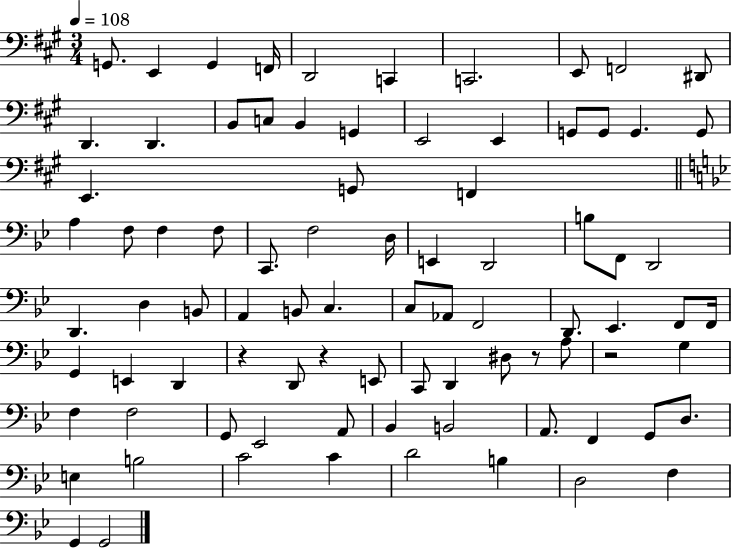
G2/e. E2/q G2/q F2/s D2/h C2/q C2/h. E2/e F2/h D#2/e D2/q. D2/q. B2/e C3/e B2/q G2/q E2/h E2/q G2/e G2/e G2/q. G2/e E2/q. G2/e F2/q A3/q F3/e F3/q F3/e C2/e. F3/h D3/s E2/q D2/h B3/e F2/e D2/h D2/q. D3/q B2/e A2/q B2/e C3/q. C3/e Ab2/e F2/h D2/e. Eb2/q. F2/e F2/s G2/q E2/q D2/q R/q D2/e R/q E2/e C2/e D2/q D#3/e R/e A3/e R/h G3/q F3/q F3/h G2/e Eb2/h A2/e Bb2/q B2/h A2/e. F2/q G2/e D3/e. E3/q B3/h C4/h C4/q D4/h B3/q D3/h F3/q G2/q G2/h